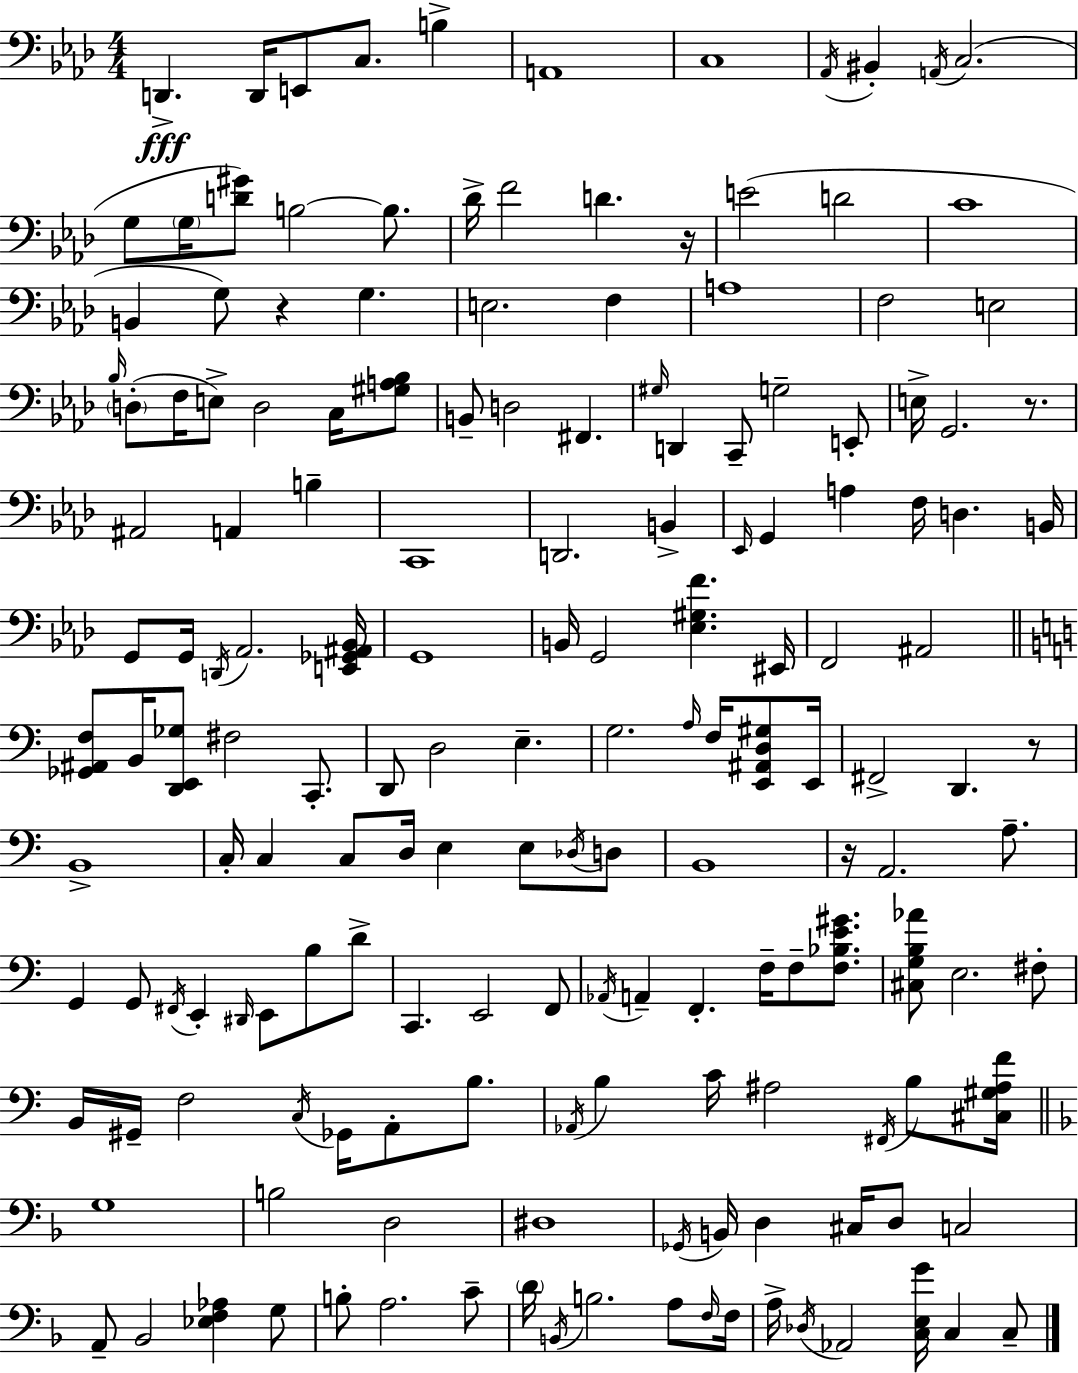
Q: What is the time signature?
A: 4/4